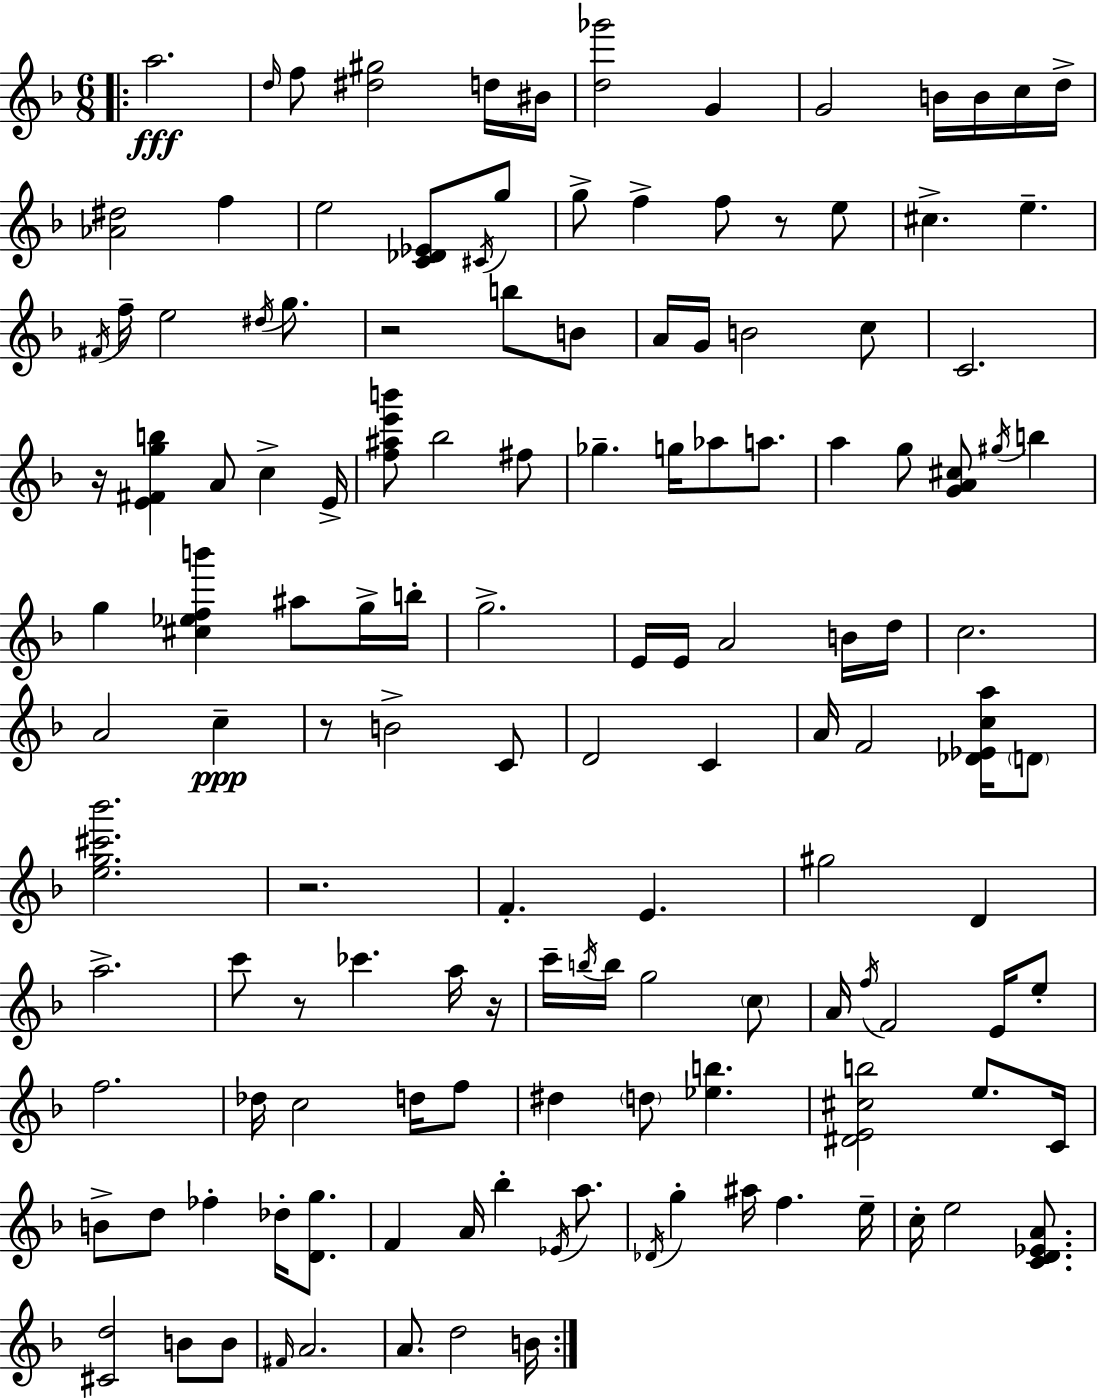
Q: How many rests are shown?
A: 7